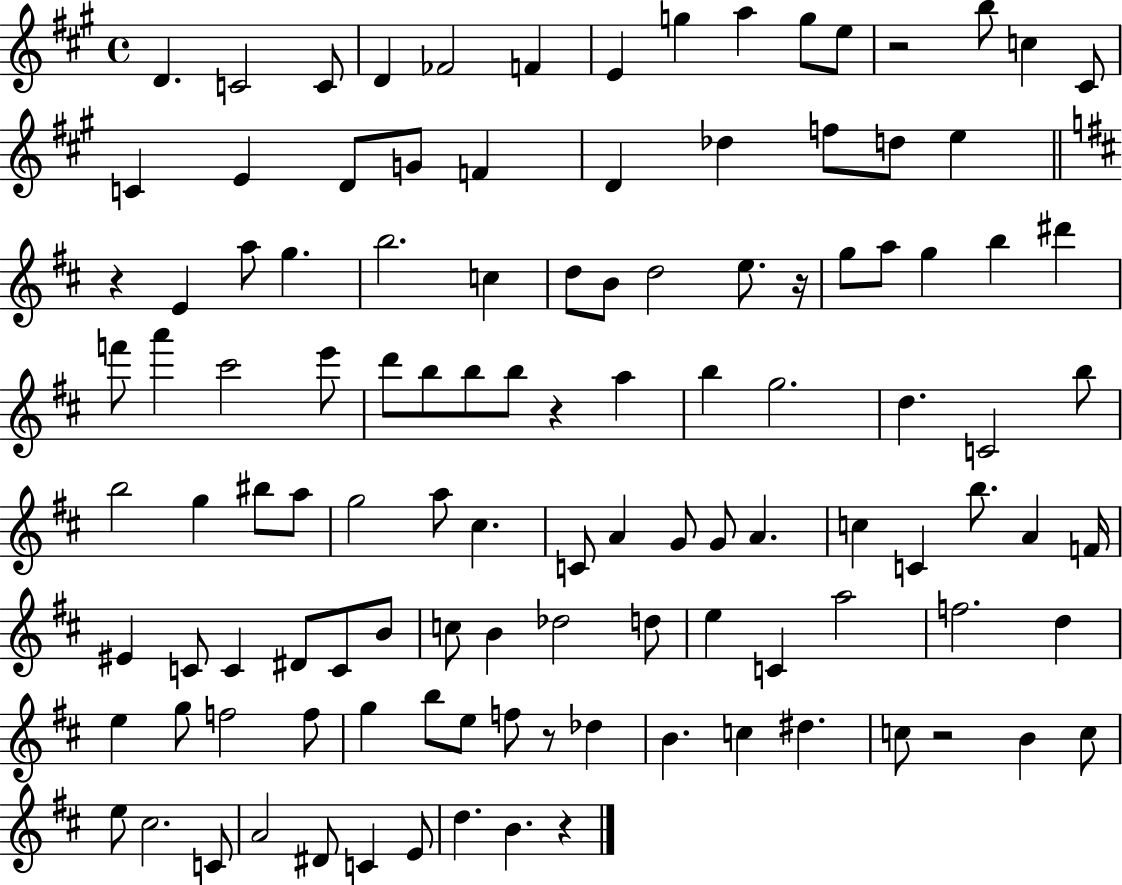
D4/q. C4/h C4/e D4/q Fb4/h F4/q E4/q G5/q A5/q G5/e E5/e R/h B5/e C5/q C#4/e C4/q E4/q D4/e G4/e F4/q D4/q Db5/q F5/e D5/e E5/q R/q E4/q A5/e G5/q. B5/h. C5/q D5/e B4/e D5/h E5/e. R/s G5/e A5/e G5/q B5/q D#6/q F6/e A6/q C#6/h E6/e D6/e B5/e B5/e B5/e R/q A5/q B5/q G5/h. D5/q. C4/h B5/e B5/h G5/q B#5/e A5/e G5/h A5/e C#5/q. C4/e A4/q G4/e G4/e A4/q. C5/q C4/q B5/e. A4/q F4/s E#4/q C4/e C4/q D#4/e C4/e B4/e C5/e B4/q Db5/h D5/e E5/q C4/q A5/h F5/h. D5/q E5/q G5/e F5/h F5/e G5/q B5/e E5/e F5/e R/e Db5/q B4/q. C5/q D#5/q. C5/e R/h B4/q C5/e E5/e C#5/h. C4/e A4/h D#4/e C4/q E4/e D5/q. B4/q. R/q